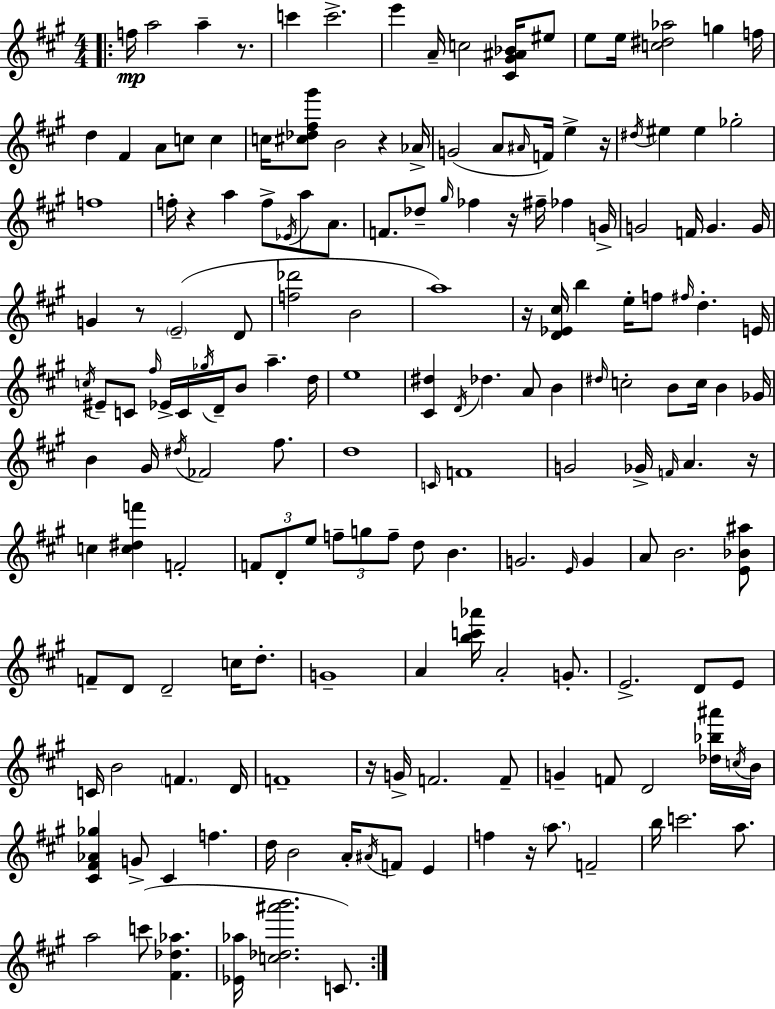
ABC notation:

X:1
T:
M:4/4
L:1/8
K:A
|: !mp!=f/2 a4 !tenuto!a2 z3/2 | =c'2 !accent!=c'6 | e'2 !tenuto!A/2 =c4 [^CG^A_B]/2 ^e | e e/2 [=c^d_a]4 =g2 =f/2 |
d2 F2 A =c =c2 | =c/2 [^c_dfg'] B4 z2 !accent!_A/2 | (=G4 A {^A/2} =F/2) !accent!e2 z/2 | {/^d/2} ^e2 ^e2 ._g4 |
=f8 | .=f/2 z2 a2 !accent!=f {/_E/2} a A3/2 | =F3/2 !tenuto!_d {g/2} _f2 z/2 !tenuto!^f/2 _f2 !accent!=G/2 | =G4 =F/2 =G3 =G/2 |
=G2 z (!tenuto!E4 D | [=f_d']4 B4 | a8) | z/2 [D_Ec]/2 b2 .=e/2 =f {^f/2} .d3 =E/2 |
{/=c/2} !tenuto!^E =C {f/2} !accent!_E/2 =C/2 {/_g/2} !tenuto!D/2 B !tenuto!a3 d/2 | e8 | [C^d]2 {/=D/2} _d3 A B2 | {^d/2} .=c4 B =c/2 B2 _G/2 |
B2 G/2 {/^d/2} _F4 ^f3/2 | d8 | {=C/2} =F8 | =G4 !accent!_G/2 {=F/2} A3 z/2 |
=c2 [=c^d=f']2 .=F4 | (3=F .D e (3!tenuto!=f =g !tenuto!=f d B3 | =G6 {E/2} =G2 | A B6 [E_B^a] |
!tenuto!=F D !tenuto!D4 =c/2 .d3/2 | !tenuto!=G8 | A2 [b=c'_a']/2 .=A4 .=G3/2 | !accent!E6 D E |
=C/2 B4 =F3 D/2 | !tenuto!=F8 | z/2 !accent!=G/2 =F6 !tenuto!=F | !tenuto!=G2 =F D4 [_d_b^a']/2 {/=c/2} =B/2 |
[CF_A_g]2 !accent!=G C2 =f3 | d/2 B4 .A/2 {/^A/2} =F E2 | =f2 z/2 a3/2 !tenuto!=F4 | b/2 =c'6 a3/2 |
a4 (=c' [F_d_a]3 | [_E_a]/2 [=c_d^a'b']6 =C3/2) :|